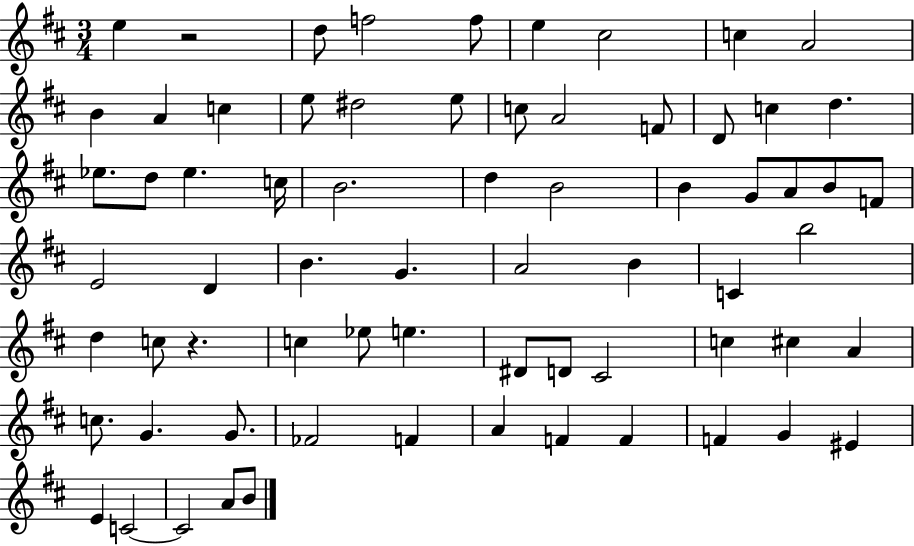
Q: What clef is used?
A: treble